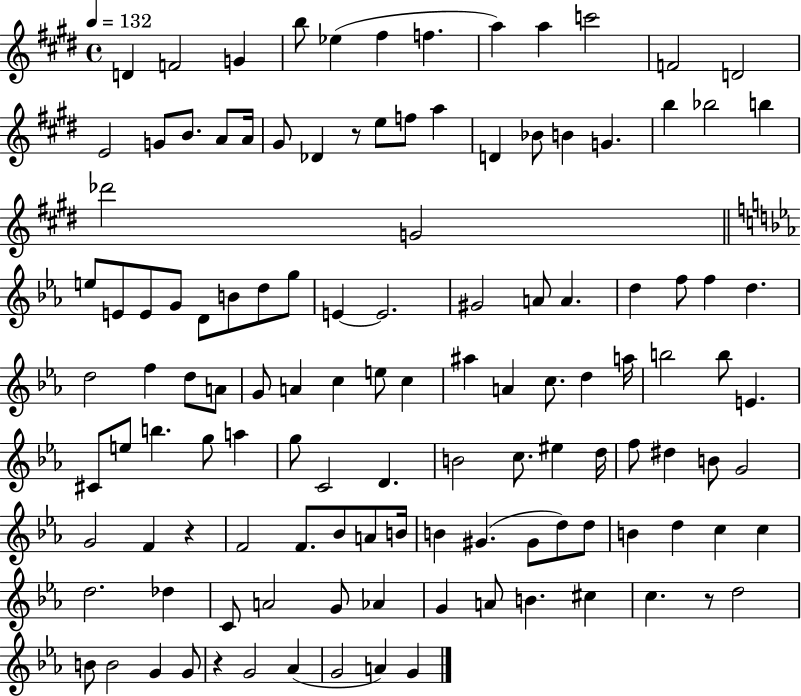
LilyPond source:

{
  \clef treble
  \time 4/4
  \defaultTimeSignature
  \key e \major
  \tempo 4 = 132
  d'4 f'2 g'4 | b''8 ees''4( fis''4 f''4. | a''4) a''4 c'''2 | f'2 d'2 | \break e'2 g'8 b'8. a'8 a'16 | gis'8 des'4 r8 e''8 f''8 a''4 | d'4 bes'8 b'4 g'4. | b''4 bes''2 b''4 | \break des'''2 g'2 | \bar "||" \break \key c \minor e''8 e'8 e'8 g'8 d'8 b'8 d''8 g''8 | e'4~ e'2. | gis'2 a'8 a'4. | d''4 f''8 f''4 d''4. | \break d''2 f''4 d''8 a'8 | g'8 a'4 c''4 e''8 c''4 | ais''4 a'4 c''8. d''4 a''16 | b''2 b''8 e'4. | \break cis'8 e''8 b''4. g''8 a''4 | g''8 c'2 d'4. | b'2 c''8. eis''4 d''16 | f''8 dis''4 b'8 g'2 | \break g'2 f'4 r4 | f'2 f'8. bes'8 a'8 b'16 | b'4 gis'4.( gis'8 d''8) d''8 | b'4 d''4 c''4 c''4 | \break d''2. des''4 | c'8 a'2 g'8 aes'4 | g'4 a'8 b'4. cis''4 | c''4. r8 d''2 | \break b'8 b'2 g'4 g'8 | r4 g'2 aes'4( | g'2 a'4) g'4 | \bar "|."
}